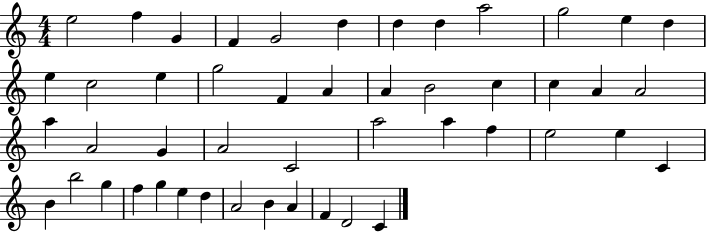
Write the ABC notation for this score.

X:1
T:
M:4/4
L:1/8
K:C
e4 f2 G2 | F2 G4 d2 | d2 d2 a4 | g4 e2 d2 |
e2 c4 e2 | g4 F2 A2 | A2 B4 c2 | c2 A2 A4 |
a2 A4 G2 | A4 C4 | a4 a2 f2 | e4 e2 C2 |
B2 b4 g2 | f2 g2 e2 d2 | A4 B2 A2 | F2 D4 C2 |]